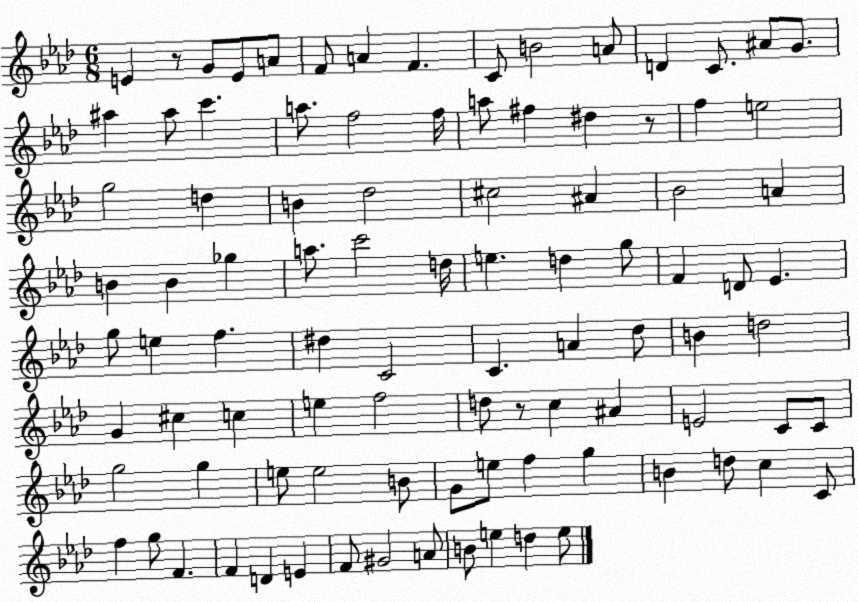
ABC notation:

X:1
T:
M:6/8
L:1/8
K:Ab
=E2 z G =E =A | F =A2 F3 | C =B4 =A | =D2 C3/2 ^A G3/2 |
^a2 ^a c'3 | =a3/2 f4 f/2 | =a ^f2 ^d2 z | f2 =e4 |
g4 =d2 | =B2 d4 | ^c4 ^A2 | B4 =A2 |
=B2 =B2 _g2 | =a3/2 c'4 =d/2 | =e3 =d2 g | F2 =D E3 |
g =e2 f3 | ^d2 C4 | C3 =A2 d | =B2 =d4 |
G2 ^c2 =c2 | =e2 f4 | =d z c2 ^A2 | =E4 C C |
g4 g2 | =e =e4 =B | G =e f2 g2 | =B2 =d c2 C |
f2 g F3 | F2 =D2 =E2 | F ^G4 =A | =B =e2 =d2 =e |]